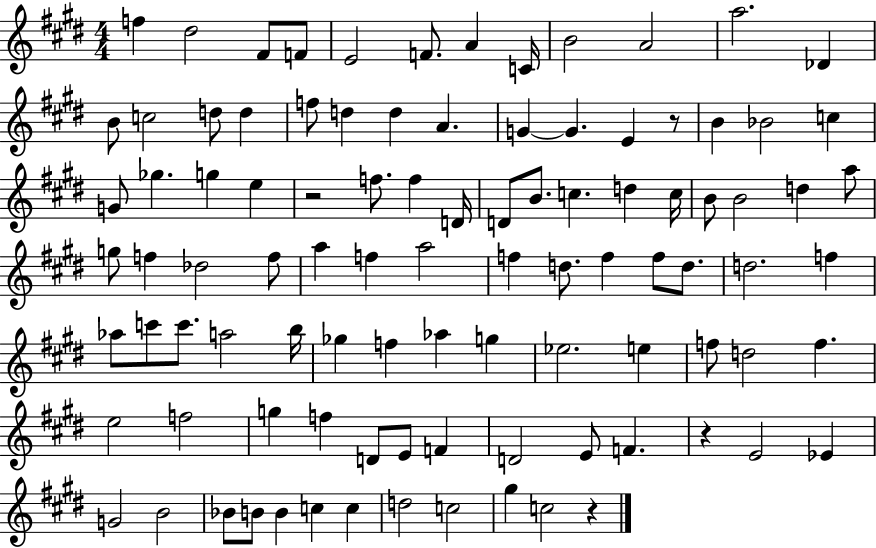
F5/q D#5/h F#4/e F4/e E4/h F4/e. A4/q C4/s B4/h A4/h A5/h. Db4/q B4/e C5/h D5/e D5/q F5/e D5/q D5/q A4/q. G4/q G4/q. E4/q R/e B4/q Bb4/h C5/q G4/e Gb5/q. G5/q E5/q R/h F5/e. F5/q D4/s D4/e B4/e. C5/q. D5/q C5/s B4/e B4/h D5/q A5/e G5/e F5/q Db5/h F5/e A5/q F5/q A5/h F5/q D5/e. F5/q F5/e D5/e. D5/h. F5/q Ab5/e C6/e C6/e. A5/h B5/s Gb5/q F5/q Ab5/q G5/q Eb5/h. E5/q F5/e D5/h F5/q. E5/h F5/h G5/q F5/q D4/e E4/e F4/q D4/h E4/e F4/q. R/q E4/h Eb4/q G4/h B4/h Bb4/e B4/e B4/q C5/q C5/q D5/h C5/h G#5/q C5/h R/q